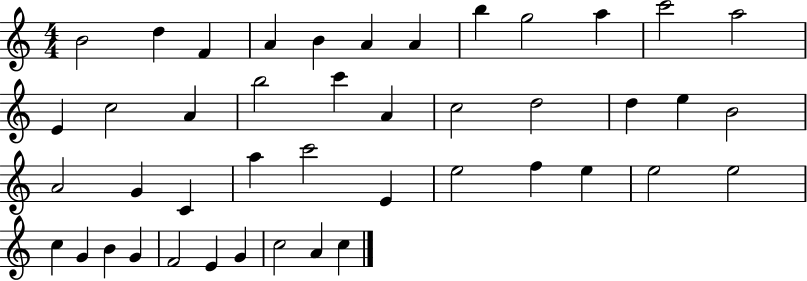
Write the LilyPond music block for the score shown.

{
  \clef treble
  \numericTimeSignature
  \time 4/4
  \key c \major
  b'2 d''4 f'4 | a'4 b'4 a'4 a'4 | b''4 g''2 a''4 | c'''2 a''2 | \break e'4 c''2 a'4 | b''2 c'''4 a'4 | c''2 d''2 | d''4 e''4 b'2 | \break a'2 g'4 c'4 | a''4 c'''2 e'4 | e''2 f''4 e''4 | e''2 e''2 | \break c''4 g'4 b'4 g'4 | f'2 e'4 g'4 | c''2 a'4 c''4 | \bar "|."
}